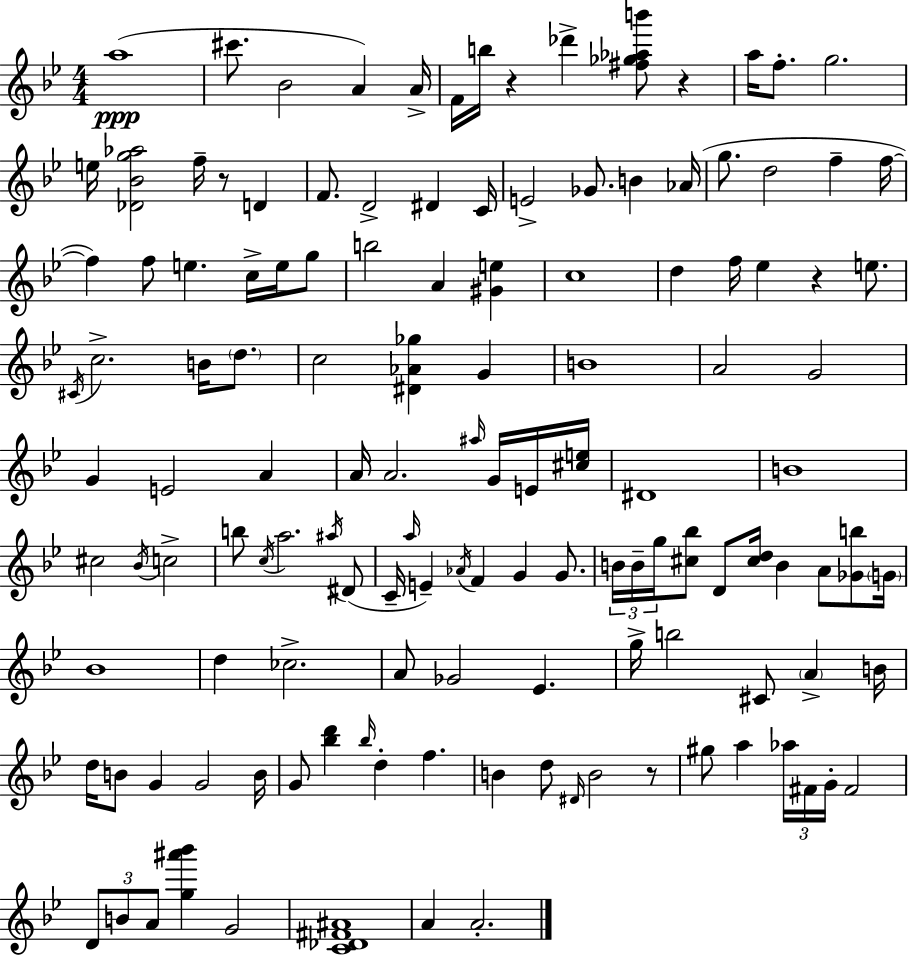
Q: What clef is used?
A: treble